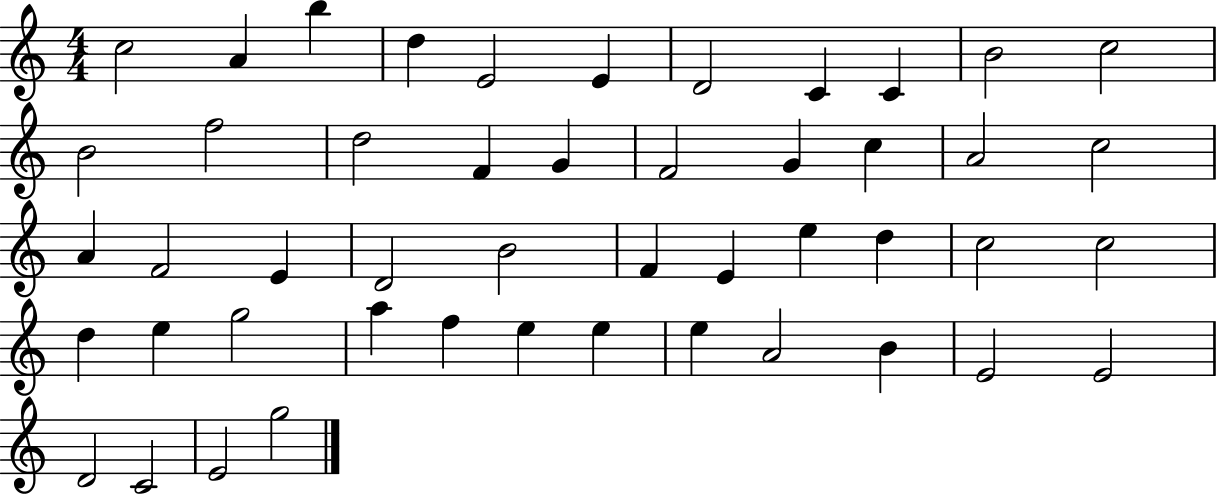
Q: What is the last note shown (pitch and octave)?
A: G5